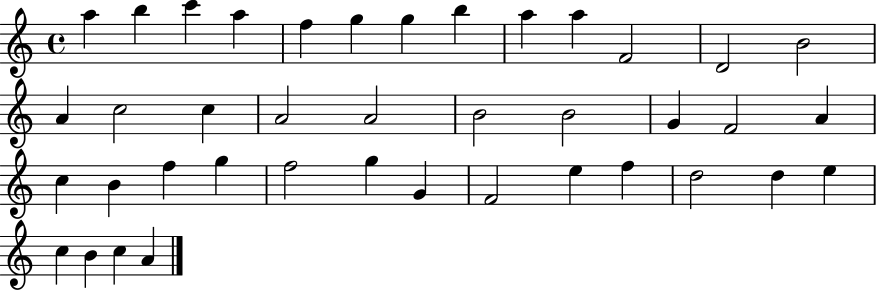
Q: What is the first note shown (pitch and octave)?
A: A5